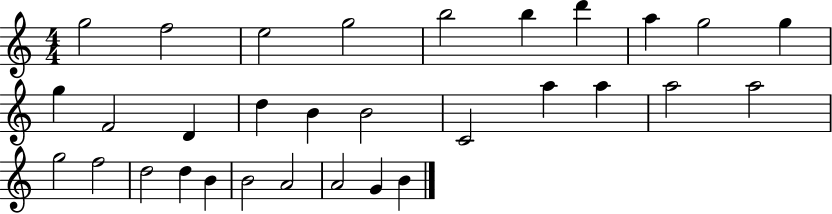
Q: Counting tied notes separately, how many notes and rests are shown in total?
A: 31